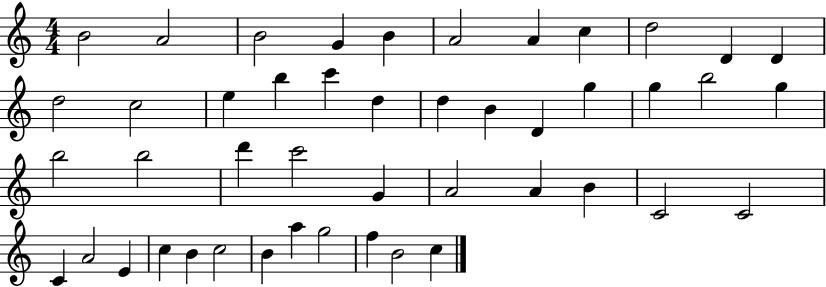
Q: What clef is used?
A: treble